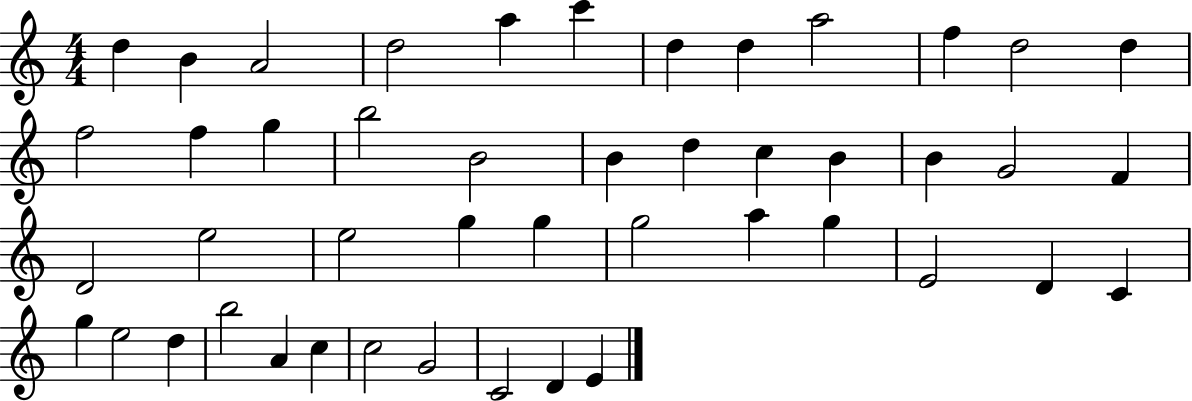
D5/q B4/q A4/h D5/h A5/q C6/q D5/q D5/q A5/h F5/q D5/h D5/q F5/h F5/q G5/q B5/h B4/h B4/q D5/q C5/q B4/q B4/q G4/h F4/q D4/h E5/h E5/h G5/q G5/q G5/h A5/q G5/q E4/h D4/q C4/q G5/q E5/h D5/q B5/h A4/q C5/q C5/h G4/h C4/h D4/q E4/q